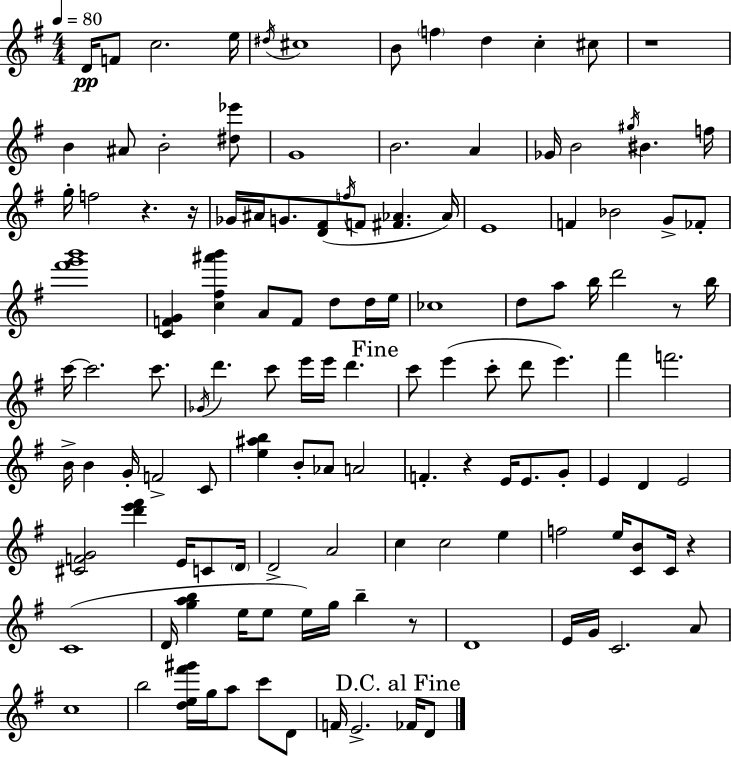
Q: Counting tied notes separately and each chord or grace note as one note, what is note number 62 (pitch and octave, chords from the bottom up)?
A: C6